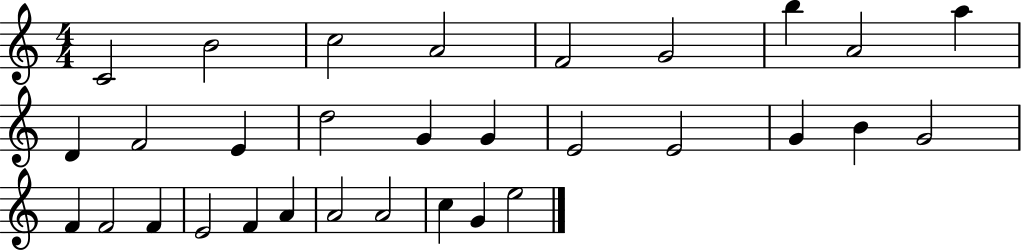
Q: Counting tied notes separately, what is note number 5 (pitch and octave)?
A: F4